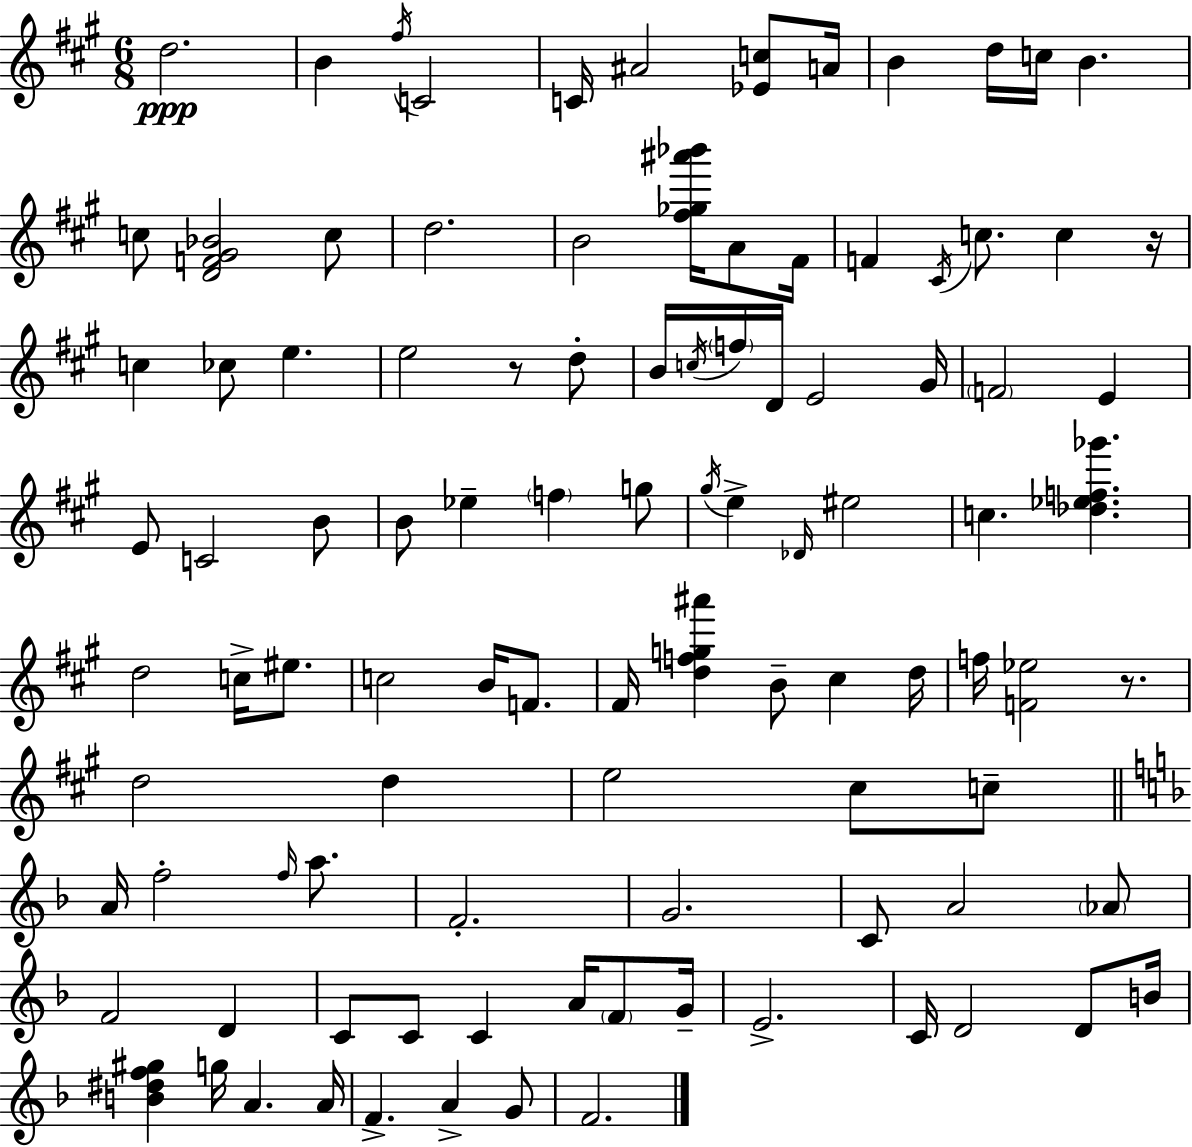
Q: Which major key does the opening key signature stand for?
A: A major